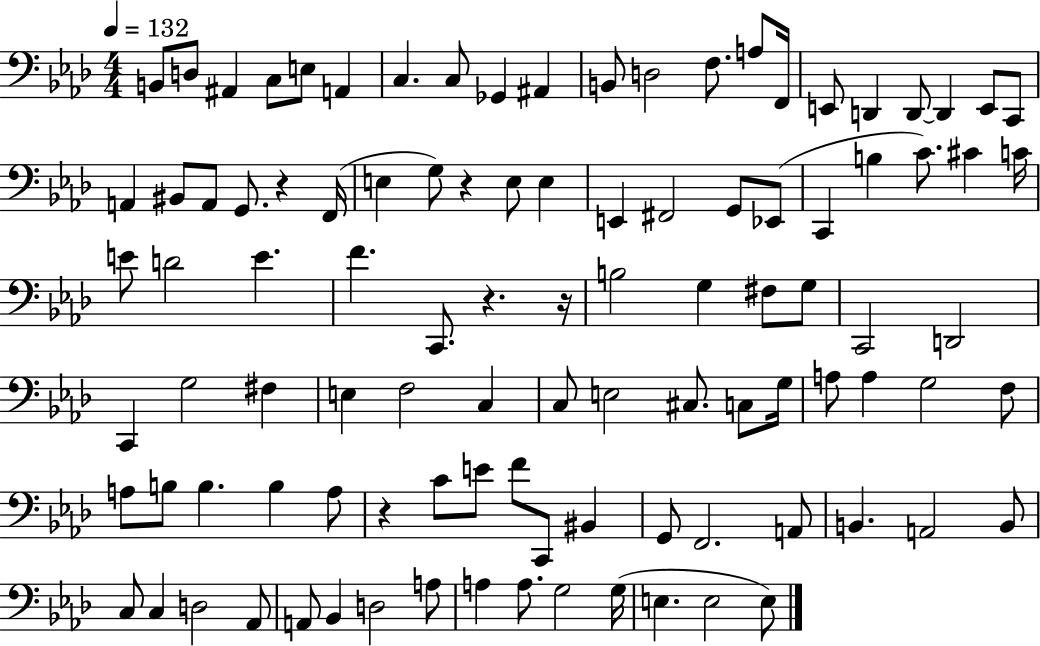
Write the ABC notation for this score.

X:1
T:
M:4/4
L:1/8
Q:1/4=132
K:Ab clef=bass
=B,, =D, ^A,,2 C, =E, =A,,2 | C,3 C, _G,,2 ^A,,2 | =B,, =D,4 F,3/2 =A, F,,/2 | =E,, =D,,2 =D,,- =D,,2 =E,, C,, |
=A,,2 ^B,, =A,, G,,3/2 z2 (F,,/2 | =E,2 G,) z2 =E, =E,2 | =E,,2 ^F,,4 G,, (_E,, | C,,2 =B,2 C3/2) ^C2 =C/2 |
=E =D4 =E3 | F3 C,,3/2 z3 z/2 | =B,4 G,2 ^F, G, | C,,4 =D,,4 |
C,,2 G,4 ^F,2 | =E,2 F,4 C,2 | C, =E,4 ^C,3/2 =C, G,/2 | =A, =A,2 G,4 F, |
=A, =B, =B,3 =B,2 =A, | z2 C =E F C,, ^B,,2 | G,, F,,6 =A,, | =B,,3 =A,,4 =B,, |
C, C,2 =D,4 A,, | =A,, B,,2 =D,4 =A, | =A,2 =A,3/2 G,4 (G,/2 | =E,3 =E,4 =E,) |]